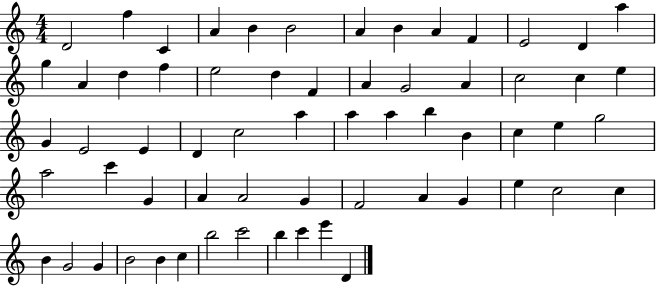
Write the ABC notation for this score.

X:1
T:
M:4/4
L:1/8
K:C
D4 f2 C2 | A2 B2 B4 | A2 B2 A2 F2 | E4 D2 a2 |
g2 A2 d2 f2 | e4 d2 F2 | A2 G4 A2 | c4 c2 e2 |
G2 E4 E2 | D2 c4 a2 | a2 a2 b2 B2 | c2 e2 g4 |
a4 c'2 G2 | A2 A4 G2 | F4 A2 G2 | e2 c4 c2 |
B2 G4 G2 | B4 B2 c2 | b4 c'4 | b2 c'2 e'2 D2 |]